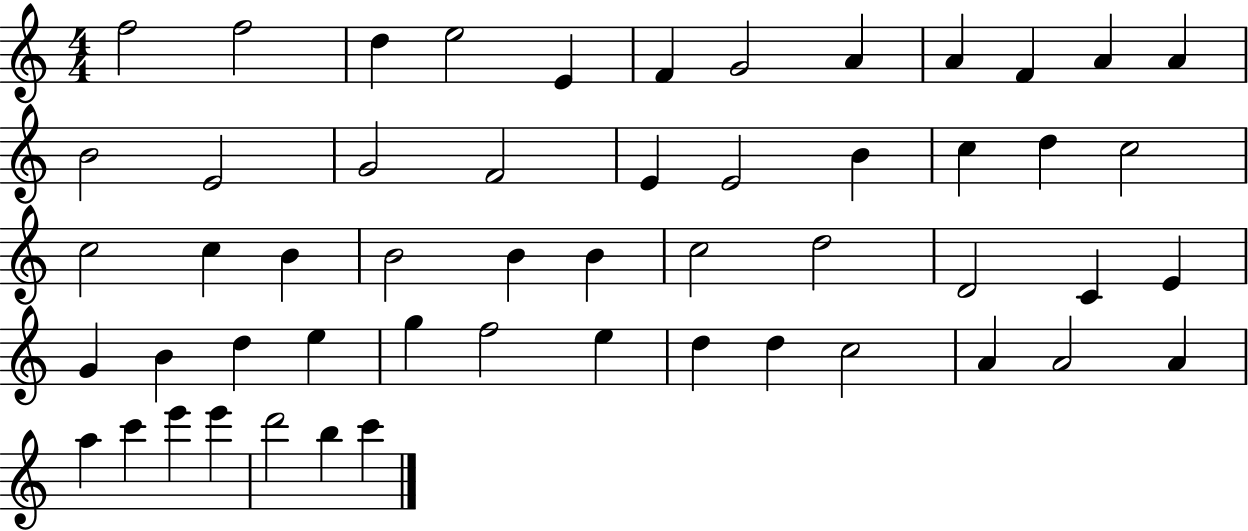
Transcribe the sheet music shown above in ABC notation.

X:1
T:
M:4/4
L:1/8
K:C
f4 f4 | d2 e4 E2 | F2 G4 A2 | A2 F2 A2 A2 |
B4 E4 | G4 F4 | E2 E4 B2 | c2 d2 c4 |
c4 c2 B2 | B4 B2 B2 | c4 d4 | D4 C2 E2 |
G2 B2 d2 e2 | g2 f4 e2 | d2 d2 c4 | A2 A4 A2 |
a2 c'2 e'2 e'2 | d'4 b2 c'2 |]